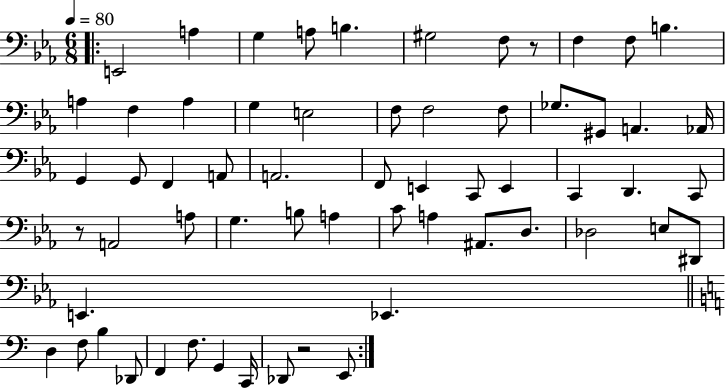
X:1
T:
M:6/8
L:1/8
Q:1/4=80
K:Eb clef=bass
|: =E,,4 =A,2 | G,2 =A, =B,3 | ^G,4 F, z | F,2 F, =B,3 |
=A,2 F,2 =A,2 | G,2 =E,4 | F, F,4 F, | _G,3/2 ^G,, =A,,3 _A,,/2 |
G,,2 G,, F,,2 =A,, | =A,,6 | F,, =E,,2 C,, =E,,2 | C,,2 D,,3 C,, |
z =A,,4 =A, | G,3 =B, =A,2 | C =A,2 ^A,,3/2 D,3/2 | _D,4 =E, ^D,, |
=E,,3 _E,,3 ||
K:Am clef=bass
D,2 F, B,2 _D,, | F,,2 F,3/2 G,,2 C,,/2 | _D,, z4 E,, :|